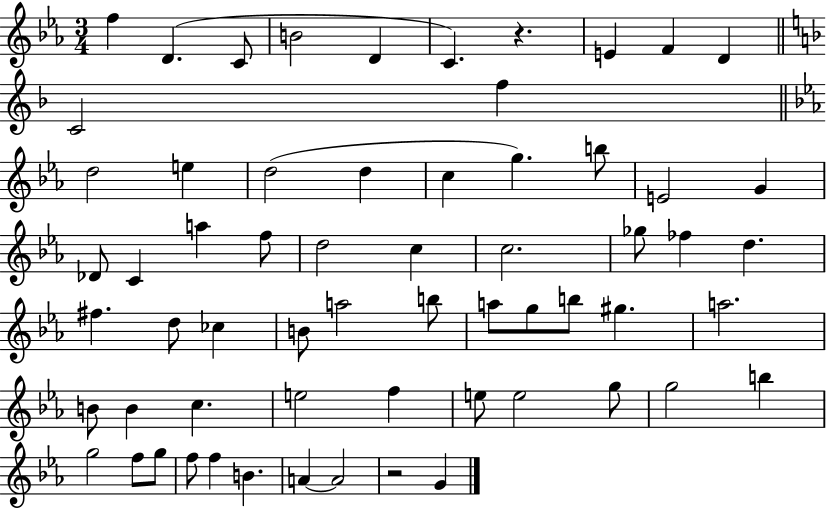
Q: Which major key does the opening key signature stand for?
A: Eb major